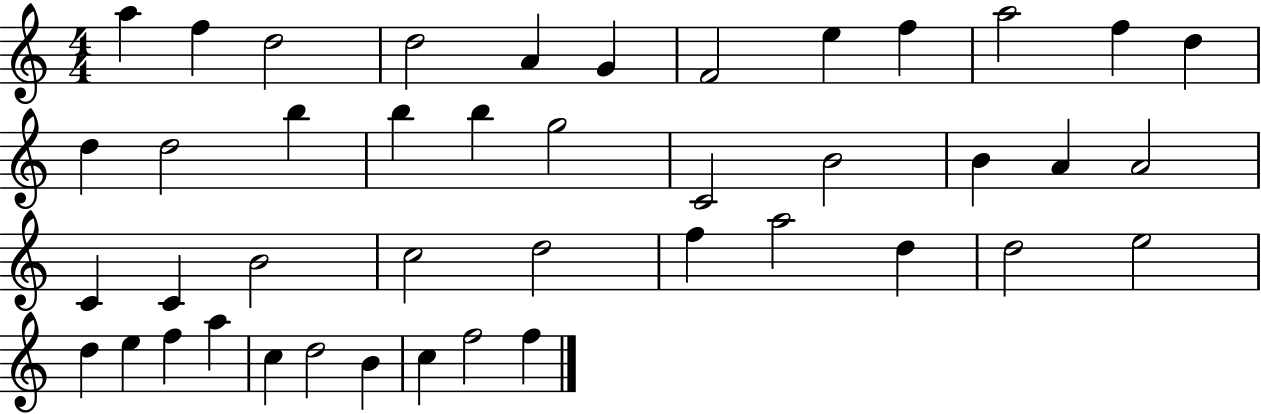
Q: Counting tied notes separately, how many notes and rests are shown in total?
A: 43